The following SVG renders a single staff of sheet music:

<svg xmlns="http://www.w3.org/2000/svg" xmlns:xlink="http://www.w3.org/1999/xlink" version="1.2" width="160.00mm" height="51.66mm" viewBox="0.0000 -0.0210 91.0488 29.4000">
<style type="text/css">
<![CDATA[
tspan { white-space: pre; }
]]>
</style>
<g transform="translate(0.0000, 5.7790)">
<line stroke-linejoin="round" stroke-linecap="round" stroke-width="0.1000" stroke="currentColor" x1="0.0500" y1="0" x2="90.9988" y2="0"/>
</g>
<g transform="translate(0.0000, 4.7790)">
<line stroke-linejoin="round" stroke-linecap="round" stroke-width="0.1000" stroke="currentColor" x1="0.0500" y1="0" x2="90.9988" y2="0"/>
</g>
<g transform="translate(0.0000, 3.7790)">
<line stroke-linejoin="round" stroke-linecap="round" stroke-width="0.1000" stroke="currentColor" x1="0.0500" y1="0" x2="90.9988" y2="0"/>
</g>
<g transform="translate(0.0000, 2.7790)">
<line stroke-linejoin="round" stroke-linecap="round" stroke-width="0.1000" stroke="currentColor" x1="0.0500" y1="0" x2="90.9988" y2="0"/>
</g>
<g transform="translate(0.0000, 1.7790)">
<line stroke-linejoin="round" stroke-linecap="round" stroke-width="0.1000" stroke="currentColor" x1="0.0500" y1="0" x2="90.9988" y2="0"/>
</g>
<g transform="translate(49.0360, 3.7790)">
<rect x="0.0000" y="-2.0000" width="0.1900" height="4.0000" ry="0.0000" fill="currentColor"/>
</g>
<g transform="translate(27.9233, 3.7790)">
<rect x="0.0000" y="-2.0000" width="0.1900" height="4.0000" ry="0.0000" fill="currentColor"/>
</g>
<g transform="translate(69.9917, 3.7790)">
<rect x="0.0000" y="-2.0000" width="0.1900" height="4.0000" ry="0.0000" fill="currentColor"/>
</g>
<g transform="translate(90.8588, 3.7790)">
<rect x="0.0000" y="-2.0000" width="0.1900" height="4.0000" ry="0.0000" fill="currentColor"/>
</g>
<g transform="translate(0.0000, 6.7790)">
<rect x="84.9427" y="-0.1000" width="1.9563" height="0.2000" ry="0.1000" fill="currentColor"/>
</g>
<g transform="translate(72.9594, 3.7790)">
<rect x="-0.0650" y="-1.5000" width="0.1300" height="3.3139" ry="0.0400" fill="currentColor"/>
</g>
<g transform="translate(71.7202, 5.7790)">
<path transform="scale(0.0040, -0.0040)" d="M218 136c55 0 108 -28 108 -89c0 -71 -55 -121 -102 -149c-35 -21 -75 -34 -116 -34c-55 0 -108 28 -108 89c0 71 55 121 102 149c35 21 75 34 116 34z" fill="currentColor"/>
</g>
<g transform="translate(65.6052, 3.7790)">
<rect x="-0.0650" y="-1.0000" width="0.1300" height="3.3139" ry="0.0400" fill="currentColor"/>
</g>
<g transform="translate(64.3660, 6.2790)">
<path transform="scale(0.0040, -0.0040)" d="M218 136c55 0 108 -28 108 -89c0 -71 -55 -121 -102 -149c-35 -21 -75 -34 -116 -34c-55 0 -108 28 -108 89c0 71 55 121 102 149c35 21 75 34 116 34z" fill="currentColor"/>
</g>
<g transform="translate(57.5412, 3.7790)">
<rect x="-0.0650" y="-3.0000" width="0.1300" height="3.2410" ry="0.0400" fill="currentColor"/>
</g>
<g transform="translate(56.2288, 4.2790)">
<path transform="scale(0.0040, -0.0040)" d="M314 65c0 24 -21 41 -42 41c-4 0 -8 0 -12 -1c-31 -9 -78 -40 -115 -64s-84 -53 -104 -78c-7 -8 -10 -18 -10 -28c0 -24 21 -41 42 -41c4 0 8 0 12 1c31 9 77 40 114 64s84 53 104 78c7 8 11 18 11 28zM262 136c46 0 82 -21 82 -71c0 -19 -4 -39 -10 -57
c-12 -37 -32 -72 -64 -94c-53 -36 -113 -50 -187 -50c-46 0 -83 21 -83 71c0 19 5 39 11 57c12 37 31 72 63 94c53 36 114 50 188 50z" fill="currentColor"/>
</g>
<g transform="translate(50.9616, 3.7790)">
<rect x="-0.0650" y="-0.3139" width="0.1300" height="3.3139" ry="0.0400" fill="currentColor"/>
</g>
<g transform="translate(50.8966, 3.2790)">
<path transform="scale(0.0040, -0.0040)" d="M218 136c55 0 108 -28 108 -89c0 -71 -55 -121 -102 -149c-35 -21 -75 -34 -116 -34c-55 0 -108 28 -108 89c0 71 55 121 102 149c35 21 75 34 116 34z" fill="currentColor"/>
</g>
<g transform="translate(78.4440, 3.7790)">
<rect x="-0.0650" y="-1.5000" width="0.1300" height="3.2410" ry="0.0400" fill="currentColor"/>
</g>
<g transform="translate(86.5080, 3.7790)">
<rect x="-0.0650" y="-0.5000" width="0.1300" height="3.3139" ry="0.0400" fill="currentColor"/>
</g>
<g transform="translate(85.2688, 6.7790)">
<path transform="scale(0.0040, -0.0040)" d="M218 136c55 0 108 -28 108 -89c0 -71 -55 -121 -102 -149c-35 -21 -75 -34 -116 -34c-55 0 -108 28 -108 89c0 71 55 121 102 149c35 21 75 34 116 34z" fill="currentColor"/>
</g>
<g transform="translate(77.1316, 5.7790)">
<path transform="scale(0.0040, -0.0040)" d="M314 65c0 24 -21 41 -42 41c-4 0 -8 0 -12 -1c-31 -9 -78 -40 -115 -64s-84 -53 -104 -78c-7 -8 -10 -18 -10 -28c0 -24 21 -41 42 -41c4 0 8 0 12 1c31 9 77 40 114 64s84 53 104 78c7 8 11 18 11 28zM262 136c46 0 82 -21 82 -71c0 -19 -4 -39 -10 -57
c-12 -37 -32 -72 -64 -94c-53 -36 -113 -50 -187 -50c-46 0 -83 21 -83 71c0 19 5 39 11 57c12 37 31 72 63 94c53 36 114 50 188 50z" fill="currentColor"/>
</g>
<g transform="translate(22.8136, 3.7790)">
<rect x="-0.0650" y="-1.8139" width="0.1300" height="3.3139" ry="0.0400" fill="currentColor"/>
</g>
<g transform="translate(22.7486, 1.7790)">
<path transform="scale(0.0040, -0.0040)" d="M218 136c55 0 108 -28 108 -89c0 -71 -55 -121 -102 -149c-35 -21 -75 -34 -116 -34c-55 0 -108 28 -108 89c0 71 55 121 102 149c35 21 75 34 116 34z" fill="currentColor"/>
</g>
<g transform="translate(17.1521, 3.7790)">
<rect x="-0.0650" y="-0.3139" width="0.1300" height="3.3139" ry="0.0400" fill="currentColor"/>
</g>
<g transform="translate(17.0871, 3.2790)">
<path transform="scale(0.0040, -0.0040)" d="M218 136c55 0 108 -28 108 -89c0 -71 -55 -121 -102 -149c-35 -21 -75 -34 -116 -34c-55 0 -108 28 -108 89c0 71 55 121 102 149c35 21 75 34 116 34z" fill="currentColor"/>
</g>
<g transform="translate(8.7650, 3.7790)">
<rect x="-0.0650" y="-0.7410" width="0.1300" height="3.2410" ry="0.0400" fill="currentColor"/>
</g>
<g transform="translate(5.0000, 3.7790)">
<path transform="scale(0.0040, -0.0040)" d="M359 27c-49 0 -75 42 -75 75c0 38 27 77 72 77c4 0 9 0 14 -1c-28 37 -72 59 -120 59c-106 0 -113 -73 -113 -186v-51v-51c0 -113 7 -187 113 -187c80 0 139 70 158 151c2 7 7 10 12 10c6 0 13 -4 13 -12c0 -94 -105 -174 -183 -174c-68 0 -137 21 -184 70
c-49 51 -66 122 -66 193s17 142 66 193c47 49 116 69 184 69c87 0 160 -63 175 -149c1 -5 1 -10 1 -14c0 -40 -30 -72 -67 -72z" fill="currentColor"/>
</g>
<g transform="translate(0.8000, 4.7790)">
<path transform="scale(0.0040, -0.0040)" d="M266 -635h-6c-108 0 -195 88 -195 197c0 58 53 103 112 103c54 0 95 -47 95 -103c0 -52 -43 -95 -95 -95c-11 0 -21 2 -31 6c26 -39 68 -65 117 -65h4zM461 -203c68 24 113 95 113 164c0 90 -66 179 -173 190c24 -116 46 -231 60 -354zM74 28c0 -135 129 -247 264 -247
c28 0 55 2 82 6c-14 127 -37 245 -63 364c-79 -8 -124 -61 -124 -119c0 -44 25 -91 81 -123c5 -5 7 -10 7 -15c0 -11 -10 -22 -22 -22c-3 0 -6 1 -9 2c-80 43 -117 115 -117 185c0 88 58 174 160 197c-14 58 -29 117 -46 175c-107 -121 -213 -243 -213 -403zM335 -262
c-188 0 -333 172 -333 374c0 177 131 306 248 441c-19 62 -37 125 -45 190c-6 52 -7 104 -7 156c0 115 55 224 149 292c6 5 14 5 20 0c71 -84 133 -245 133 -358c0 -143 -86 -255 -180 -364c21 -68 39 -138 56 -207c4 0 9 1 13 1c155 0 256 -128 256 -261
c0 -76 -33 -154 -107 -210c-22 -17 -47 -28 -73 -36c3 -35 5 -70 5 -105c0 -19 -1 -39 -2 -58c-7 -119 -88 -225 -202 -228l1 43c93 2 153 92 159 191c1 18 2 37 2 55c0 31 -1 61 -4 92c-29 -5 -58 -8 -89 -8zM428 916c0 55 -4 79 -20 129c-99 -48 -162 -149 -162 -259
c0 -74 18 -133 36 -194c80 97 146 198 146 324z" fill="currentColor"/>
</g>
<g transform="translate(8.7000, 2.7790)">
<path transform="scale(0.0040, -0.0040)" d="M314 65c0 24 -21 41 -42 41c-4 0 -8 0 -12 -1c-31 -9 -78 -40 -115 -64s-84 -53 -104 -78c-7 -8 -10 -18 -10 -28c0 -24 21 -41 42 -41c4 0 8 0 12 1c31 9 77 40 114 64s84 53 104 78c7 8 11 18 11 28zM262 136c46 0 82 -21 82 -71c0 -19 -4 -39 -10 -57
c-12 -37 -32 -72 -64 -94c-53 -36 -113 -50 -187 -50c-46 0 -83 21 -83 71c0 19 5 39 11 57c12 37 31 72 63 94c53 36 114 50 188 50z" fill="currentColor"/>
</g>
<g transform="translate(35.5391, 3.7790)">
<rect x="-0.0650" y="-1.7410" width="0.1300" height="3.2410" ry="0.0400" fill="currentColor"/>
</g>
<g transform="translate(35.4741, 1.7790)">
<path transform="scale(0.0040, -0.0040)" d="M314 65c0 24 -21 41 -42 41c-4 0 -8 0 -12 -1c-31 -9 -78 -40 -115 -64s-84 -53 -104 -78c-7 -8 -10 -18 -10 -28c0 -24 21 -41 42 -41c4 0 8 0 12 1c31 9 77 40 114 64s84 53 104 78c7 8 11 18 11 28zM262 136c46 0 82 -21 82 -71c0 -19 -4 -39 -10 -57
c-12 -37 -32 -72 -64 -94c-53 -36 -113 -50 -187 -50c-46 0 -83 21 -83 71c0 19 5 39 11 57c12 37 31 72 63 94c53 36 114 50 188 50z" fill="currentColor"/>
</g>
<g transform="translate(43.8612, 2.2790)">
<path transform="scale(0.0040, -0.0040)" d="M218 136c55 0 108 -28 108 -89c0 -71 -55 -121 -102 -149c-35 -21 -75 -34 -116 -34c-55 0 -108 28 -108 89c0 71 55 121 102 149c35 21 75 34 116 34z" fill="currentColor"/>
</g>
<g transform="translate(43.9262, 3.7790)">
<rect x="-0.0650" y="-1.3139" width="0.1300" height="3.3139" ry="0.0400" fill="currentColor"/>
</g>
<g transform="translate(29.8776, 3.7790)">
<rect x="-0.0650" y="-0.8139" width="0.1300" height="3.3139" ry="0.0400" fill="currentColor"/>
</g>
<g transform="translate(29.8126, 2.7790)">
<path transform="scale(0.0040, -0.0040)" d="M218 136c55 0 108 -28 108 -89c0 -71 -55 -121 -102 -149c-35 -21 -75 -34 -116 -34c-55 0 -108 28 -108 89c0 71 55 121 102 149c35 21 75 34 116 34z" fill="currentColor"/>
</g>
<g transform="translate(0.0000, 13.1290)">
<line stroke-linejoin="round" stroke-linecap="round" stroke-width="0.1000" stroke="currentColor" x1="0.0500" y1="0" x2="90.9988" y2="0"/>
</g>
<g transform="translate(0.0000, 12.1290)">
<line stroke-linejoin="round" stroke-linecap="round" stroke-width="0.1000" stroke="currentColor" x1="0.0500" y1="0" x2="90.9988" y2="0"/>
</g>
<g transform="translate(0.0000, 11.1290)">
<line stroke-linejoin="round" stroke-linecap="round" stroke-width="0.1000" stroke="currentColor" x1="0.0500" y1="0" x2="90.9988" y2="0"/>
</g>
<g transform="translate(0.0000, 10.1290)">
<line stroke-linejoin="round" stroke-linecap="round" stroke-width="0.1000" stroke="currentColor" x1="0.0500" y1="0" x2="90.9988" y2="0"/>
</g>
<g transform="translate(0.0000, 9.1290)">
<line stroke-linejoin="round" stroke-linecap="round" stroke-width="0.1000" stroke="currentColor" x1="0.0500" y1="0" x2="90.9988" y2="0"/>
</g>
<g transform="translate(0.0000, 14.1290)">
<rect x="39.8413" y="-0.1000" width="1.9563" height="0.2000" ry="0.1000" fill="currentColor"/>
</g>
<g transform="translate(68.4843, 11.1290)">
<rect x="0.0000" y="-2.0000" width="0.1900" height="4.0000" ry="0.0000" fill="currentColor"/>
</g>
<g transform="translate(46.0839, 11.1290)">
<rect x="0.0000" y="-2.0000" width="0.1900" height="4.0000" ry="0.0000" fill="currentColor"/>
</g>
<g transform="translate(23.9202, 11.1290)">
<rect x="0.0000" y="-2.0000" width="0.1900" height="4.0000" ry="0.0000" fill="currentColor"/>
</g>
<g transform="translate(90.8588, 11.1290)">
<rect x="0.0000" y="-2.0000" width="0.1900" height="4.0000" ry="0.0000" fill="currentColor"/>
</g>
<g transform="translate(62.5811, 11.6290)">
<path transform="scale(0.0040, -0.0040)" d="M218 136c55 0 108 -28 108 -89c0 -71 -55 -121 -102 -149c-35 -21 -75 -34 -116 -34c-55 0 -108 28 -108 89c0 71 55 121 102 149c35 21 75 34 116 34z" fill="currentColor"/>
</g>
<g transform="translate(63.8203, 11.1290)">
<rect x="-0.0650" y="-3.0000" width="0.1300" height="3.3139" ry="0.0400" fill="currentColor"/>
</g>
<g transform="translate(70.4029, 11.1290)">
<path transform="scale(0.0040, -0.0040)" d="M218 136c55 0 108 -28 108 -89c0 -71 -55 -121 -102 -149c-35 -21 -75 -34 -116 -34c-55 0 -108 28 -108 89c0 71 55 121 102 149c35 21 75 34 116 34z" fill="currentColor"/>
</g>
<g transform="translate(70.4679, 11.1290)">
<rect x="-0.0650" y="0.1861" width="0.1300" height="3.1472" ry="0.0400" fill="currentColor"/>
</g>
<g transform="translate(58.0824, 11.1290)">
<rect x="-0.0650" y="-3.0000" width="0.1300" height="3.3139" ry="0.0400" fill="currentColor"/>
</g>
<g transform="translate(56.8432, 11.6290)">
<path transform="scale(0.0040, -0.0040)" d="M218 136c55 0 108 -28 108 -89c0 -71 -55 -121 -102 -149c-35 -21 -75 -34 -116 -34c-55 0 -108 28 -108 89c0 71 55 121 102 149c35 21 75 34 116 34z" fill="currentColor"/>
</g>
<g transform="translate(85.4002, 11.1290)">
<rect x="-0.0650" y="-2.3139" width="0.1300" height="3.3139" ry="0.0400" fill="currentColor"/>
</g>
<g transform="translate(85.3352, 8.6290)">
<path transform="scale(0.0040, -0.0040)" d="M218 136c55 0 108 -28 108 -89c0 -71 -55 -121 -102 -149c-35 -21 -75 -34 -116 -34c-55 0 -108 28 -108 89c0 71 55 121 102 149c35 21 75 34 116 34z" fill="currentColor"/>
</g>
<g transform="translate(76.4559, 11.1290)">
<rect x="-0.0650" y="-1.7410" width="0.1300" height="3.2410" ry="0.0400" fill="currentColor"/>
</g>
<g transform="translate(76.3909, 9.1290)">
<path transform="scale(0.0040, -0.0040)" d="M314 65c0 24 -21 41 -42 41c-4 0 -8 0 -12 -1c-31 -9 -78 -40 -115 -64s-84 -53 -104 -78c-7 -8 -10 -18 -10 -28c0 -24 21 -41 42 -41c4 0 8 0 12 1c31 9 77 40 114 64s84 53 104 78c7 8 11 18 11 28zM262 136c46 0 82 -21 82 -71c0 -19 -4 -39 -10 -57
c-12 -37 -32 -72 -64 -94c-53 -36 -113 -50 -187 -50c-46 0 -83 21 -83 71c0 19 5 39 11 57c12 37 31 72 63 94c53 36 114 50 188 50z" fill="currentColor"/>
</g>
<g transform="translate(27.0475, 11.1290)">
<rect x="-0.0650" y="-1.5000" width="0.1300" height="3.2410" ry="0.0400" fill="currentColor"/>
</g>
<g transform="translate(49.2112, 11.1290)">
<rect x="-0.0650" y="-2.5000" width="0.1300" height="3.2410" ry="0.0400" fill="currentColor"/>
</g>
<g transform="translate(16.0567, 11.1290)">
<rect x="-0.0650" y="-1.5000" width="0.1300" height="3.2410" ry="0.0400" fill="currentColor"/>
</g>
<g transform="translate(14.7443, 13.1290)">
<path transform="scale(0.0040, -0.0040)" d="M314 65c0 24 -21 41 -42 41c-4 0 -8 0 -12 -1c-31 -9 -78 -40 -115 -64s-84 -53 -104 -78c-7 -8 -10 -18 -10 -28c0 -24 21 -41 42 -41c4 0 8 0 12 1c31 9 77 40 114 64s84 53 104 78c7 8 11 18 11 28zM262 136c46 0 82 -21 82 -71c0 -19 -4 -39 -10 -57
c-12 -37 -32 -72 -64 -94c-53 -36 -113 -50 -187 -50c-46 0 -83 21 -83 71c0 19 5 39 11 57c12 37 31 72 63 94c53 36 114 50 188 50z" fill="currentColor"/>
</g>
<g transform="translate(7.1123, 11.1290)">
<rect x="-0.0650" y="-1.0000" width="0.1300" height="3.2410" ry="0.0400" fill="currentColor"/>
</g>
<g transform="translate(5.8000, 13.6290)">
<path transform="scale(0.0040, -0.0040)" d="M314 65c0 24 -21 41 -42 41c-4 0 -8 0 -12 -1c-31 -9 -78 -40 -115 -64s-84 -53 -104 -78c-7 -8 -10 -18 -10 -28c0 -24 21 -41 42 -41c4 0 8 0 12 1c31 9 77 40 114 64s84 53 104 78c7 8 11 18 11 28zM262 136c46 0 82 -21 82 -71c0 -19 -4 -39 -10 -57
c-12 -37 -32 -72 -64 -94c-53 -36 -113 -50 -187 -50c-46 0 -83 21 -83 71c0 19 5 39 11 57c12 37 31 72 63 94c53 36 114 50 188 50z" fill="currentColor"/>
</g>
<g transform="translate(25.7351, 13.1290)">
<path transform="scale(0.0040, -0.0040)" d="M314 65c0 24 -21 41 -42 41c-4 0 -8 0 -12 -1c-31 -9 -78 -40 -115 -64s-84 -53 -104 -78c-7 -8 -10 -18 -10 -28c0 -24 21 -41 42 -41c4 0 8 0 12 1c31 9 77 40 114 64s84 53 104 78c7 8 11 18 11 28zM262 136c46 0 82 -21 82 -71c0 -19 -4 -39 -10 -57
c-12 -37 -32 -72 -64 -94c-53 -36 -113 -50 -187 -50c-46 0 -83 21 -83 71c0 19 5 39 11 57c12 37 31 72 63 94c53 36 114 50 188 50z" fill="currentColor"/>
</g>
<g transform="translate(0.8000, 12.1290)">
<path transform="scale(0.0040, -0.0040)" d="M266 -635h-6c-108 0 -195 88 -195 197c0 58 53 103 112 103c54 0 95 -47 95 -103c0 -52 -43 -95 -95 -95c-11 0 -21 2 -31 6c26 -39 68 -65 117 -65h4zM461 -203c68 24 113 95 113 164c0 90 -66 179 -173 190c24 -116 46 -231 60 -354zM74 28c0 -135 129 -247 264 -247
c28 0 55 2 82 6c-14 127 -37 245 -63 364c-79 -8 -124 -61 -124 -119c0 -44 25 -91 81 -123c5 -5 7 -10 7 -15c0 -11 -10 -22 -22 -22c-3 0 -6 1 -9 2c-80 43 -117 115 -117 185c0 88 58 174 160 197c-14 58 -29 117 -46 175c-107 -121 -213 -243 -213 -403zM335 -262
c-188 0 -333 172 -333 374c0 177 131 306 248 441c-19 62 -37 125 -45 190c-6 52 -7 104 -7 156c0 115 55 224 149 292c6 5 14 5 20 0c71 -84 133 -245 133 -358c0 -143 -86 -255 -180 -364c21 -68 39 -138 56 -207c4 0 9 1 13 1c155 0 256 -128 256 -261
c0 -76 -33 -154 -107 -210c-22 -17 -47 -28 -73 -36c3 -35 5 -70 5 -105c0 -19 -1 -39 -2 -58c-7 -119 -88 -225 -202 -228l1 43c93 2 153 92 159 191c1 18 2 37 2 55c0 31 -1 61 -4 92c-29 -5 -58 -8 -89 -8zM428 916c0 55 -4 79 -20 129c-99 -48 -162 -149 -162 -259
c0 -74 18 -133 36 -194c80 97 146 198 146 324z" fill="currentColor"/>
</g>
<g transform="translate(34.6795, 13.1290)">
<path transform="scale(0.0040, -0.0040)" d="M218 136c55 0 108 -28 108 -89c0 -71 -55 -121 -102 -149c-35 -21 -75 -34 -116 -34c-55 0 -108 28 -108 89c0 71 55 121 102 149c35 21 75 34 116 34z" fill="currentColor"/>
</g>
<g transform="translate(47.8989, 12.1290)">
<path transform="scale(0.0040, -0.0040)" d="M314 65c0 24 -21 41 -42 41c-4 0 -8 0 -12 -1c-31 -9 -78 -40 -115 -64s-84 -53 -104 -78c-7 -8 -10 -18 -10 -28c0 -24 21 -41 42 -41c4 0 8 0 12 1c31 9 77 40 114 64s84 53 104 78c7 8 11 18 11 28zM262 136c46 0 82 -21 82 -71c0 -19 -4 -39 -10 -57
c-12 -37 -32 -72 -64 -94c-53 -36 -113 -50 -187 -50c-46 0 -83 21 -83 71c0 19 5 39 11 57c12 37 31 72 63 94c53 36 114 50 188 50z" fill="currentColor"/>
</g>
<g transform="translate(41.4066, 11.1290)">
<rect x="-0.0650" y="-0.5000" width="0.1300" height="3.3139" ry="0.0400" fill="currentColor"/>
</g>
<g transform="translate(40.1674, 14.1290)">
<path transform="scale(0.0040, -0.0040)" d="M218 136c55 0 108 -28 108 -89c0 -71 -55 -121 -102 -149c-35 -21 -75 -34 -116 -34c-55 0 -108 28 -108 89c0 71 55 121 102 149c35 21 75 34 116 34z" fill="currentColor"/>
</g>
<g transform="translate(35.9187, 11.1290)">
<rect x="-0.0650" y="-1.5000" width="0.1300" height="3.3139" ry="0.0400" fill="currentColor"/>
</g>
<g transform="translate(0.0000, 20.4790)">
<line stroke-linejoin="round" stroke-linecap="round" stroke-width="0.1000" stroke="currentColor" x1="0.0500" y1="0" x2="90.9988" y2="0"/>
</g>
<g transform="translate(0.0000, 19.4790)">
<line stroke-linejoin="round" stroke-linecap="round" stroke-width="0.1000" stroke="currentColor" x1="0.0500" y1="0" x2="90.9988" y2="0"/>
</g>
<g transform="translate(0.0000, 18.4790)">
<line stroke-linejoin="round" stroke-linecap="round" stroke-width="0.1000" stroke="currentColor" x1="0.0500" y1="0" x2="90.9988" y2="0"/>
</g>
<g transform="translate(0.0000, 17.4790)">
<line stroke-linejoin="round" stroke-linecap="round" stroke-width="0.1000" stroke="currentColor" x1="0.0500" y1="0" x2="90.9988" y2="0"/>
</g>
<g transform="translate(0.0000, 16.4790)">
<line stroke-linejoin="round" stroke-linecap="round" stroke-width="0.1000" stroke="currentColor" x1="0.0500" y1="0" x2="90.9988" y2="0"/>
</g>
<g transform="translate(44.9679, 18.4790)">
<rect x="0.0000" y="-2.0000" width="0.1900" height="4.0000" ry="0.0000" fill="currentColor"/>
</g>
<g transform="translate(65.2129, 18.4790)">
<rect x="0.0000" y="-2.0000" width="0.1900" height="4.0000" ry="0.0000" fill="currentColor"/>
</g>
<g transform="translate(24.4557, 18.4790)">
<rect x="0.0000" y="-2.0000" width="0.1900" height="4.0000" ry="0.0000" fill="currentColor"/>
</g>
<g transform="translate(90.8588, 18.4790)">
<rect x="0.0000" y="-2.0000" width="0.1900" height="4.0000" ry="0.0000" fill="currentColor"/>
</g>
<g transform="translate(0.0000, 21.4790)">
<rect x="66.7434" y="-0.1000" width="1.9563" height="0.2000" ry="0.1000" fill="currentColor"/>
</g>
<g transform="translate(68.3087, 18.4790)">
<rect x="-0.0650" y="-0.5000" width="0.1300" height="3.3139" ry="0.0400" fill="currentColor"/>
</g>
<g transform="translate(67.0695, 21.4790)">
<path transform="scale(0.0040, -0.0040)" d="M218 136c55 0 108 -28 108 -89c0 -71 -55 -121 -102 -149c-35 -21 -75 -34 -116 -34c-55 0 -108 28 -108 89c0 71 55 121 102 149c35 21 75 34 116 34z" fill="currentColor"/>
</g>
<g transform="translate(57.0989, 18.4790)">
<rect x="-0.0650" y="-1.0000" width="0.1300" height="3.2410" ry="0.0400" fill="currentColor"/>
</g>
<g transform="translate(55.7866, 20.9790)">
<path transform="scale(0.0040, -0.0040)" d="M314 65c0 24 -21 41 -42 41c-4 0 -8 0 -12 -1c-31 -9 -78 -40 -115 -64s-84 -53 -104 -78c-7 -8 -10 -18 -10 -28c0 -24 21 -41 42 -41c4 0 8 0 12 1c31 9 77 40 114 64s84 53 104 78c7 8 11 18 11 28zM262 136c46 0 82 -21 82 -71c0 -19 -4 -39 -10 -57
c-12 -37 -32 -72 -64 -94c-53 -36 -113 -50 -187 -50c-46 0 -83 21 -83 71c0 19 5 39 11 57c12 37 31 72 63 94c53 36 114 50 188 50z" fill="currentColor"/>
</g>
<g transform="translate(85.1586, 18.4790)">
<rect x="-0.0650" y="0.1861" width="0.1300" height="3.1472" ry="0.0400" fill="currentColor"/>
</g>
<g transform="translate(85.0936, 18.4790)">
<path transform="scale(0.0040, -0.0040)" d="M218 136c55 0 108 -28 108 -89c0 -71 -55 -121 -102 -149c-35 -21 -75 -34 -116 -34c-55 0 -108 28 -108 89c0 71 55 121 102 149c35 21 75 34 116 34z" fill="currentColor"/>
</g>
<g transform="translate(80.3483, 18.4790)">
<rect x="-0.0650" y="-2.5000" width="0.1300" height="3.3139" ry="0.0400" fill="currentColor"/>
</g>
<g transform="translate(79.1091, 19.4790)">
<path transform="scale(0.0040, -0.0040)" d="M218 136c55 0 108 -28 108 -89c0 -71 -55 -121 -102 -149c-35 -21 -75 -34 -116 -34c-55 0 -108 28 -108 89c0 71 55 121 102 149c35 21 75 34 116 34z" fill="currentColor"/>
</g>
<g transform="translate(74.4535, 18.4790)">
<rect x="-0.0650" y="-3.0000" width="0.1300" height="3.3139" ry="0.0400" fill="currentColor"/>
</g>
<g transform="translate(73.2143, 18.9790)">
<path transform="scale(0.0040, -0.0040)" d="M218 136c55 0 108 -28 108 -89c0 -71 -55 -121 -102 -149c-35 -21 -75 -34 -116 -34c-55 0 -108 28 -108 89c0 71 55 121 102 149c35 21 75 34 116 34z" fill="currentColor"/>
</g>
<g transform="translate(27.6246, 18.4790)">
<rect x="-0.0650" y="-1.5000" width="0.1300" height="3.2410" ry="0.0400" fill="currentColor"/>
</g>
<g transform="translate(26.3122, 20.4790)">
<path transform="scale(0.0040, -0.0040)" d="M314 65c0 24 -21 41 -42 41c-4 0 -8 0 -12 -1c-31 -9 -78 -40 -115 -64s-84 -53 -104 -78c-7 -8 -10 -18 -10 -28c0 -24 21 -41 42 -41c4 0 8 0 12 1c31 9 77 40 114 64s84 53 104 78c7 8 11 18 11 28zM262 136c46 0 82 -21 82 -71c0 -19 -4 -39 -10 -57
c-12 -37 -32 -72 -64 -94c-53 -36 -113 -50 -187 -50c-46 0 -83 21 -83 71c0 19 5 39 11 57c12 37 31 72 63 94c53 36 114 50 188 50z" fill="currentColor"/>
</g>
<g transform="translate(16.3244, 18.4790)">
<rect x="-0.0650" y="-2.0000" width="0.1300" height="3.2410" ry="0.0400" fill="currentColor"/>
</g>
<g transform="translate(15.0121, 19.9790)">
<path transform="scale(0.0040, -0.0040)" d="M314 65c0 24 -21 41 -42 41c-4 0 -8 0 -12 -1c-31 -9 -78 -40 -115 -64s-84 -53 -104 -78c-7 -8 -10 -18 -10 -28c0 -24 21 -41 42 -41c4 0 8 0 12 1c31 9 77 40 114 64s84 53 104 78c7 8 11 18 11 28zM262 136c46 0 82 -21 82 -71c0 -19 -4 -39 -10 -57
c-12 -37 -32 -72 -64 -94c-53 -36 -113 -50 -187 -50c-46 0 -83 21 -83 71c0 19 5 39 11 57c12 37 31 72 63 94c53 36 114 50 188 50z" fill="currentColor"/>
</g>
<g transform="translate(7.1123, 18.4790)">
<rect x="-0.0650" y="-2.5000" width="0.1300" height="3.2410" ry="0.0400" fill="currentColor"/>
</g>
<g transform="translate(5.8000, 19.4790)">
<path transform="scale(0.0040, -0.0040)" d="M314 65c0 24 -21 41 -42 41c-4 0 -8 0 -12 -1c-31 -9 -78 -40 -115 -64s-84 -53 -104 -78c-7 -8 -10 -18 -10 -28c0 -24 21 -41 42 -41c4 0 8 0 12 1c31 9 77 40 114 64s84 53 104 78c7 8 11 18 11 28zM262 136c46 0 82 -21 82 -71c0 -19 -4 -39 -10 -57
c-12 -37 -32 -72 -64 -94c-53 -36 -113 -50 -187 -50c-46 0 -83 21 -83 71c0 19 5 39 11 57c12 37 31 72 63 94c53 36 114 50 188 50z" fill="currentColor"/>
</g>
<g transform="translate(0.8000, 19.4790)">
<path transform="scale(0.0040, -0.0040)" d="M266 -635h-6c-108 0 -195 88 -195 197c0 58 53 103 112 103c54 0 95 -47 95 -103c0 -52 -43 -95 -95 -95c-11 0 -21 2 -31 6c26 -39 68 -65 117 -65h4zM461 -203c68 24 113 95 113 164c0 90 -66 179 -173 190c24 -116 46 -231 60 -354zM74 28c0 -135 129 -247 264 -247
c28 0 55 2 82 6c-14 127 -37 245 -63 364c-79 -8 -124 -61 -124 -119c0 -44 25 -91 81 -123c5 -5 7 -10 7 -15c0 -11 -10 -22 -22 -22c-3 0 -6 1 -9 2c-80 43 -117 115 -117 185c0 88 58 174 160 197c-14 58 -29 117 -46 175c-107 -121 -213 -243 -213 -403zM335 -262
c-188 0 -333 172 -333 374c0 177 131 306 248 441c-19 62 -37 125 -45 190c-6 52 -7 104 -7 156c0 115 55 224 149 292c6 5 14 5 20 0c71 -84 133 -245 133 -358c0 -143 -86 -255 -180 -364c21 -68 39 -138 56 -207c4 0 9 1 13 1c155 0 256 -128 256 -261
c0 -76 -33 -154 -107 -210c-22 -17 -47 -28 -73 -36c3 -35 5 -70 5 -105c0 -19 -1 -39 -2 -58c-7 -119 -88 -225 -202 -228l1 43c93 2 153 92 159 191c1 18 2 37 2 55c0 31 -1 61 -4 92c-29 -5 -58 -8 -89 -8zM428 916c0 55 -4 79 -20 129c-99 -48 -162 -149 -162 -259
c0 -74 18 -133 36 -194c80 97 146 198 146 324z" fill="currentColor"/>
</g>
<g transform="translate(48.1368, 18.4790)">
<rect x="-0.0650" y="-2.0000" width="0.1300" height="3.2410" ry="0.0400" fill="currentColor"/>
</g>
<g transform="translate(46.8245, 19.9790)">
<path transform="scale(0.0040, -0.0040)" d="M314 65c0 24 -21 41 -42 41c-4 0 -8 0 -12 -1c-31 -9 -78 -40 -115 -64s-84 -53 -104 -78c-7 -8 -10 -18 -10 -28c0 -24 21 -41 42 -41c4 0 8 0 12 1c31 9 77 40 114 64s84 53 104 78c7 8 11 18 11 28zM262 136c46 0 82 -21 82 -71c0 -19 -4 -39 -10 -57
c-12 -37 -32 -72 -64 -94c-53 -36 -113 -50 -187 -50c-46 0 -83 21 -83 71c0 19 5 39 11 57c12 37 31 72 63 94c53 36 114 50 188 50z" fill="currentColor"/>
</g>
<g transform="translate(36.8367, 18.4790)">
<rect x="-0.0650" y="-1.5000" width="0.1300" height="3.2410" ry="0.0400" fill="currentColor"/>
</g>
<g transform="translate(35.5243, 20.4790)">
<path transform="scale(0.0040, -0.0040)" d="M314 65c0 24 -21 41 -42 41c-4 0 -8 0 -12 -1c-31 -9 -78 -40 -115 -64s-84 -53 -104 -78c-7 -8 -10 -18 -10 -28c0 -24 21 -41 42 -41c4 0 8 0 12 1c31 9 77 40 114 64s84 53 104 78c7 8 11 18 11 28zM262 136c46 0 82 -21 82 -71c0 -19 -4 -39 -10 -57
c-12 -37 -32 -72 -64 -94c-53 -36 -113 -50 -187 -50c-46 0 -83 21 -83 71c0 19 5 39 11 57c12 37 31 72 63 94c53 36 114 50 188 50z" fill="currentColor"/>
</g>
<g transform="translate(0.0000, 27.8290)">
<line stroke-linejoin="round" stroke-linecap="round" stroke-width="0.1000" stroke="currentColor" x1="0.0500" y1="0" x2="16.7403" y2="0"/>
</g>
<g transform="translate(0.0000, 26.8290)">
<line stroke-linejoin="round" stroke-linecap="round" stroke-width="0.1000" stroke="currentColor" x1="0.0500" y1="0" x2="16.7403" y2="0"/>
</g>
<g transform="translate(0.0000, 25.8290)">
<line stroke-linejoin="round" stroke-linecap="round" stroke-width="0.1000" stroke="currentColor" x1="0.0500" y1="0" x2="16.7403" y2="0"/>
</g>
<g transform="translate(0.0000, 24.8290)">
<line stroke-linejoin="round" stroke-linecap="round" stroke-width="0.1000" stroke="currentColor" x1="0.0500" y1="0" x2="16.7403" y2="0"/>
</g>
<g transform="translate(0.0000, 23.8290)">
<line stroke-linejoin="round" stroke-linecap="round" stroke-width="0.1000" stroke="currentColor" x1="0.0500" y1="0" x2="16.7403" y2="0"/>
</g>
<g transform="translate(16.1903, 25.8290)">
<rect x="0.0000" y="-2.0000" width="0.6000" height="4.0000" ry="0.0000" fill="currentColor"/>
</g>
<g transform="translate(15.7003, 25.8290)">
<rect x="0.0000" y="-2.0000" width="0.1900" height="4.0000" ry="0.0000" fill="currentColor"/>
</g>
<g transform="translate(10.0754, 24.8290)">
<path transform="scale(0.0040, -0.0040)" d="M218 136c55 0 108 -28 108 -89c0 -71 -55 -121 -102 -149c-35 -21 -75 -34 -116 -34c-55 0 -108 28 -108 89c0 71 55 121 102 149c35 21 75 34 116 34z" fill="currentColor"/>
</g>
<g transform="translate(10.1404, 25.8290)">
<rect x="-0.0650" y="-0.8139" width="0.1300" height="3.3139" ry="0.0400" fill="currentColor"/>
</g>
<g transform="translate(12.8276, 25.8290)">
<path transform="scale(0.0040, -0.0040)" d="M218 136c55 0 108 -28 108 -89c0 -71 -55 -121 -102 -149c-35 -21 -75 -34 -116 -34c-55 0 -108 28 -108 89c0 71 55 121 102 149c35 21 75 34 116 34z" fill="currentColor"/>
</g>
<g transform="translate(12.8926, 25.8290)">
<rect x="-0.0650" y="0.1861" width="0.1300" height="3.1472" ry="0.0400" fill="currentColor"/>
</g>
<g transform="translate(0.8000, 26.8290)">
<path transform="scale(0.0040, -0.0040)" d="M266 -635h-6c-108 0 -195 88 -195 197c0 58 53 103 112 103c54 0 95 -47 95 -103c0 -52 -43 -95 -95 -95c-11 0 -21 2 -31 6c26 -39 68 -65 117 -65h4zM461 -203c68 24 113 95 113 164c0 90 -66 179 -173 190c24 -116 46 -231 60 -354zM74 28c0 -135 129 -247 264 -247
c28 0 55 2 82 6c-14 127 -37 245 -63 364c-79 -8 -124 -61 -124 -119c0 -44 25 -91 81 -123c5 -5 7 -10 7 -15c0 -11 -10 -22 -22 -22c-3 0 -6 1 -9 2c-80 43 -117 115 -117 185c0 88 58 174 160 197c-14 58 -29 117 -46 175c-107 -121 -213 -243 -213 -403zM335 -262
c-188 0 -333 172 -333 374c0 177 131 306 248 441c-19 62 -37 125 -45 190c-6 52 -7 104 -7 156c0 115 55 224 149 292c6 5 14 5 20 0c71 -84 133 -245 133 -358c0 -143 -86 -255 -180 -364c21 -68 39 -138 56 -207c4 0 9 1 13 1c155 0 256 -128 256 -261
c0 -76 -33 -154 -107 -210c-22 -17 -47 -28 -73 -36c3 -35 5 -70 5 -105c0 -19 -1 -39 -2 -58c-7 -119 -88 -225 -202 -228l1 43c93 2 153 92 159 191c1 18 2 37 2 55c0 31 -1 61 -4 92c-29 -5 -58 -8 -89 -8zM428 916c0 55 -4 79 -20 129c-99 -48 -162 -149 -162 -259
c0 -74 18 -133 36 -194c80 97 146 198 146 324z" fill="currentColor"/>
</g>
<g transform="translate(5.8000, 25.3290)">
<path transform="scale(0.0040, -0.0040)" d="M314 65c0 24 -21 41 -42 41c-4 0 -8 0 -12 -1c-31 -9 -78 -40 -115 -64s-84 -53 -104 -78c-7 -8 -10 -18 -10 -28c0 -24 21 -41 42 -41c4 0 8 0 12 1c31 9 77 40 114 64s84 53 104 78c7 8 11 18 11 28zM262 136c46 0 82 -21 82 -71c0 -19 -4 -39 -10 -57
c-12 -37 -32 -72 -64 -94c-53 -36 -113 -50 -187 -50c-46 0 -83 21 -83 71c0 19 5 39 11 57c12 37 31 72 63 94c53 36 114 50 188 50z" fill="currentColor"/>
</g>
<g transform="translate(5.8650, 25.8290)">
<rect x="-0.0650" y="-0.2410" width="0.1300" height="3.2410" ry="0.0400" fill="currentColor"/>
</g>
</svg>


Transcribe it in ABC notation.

X:1
T:
M:C
L:1/8
K:C
d4 c2 f2 | d2 f4 e2 | c2 A4 D2 | E2 E4 C2 |
D4 E4 | E4 E2 C2 | G4 A2 A2 | B2 f4 g2 |
G4 F4 | E4 E4 | F4 D4 | C2 A2 G2 B2 |
c4 d2 B2 |]